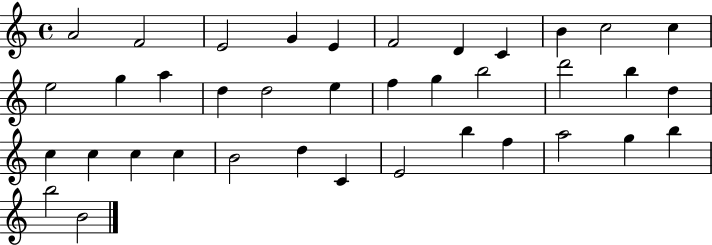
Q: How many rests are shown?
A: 0